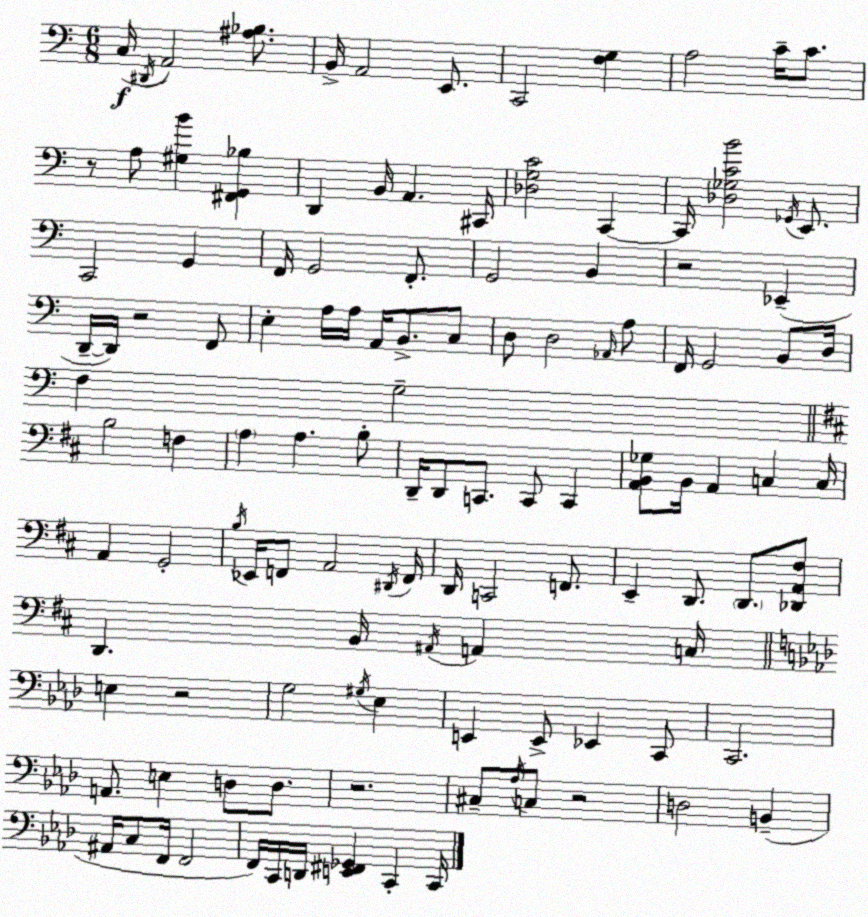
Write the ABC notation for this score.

X:1
T:
M:6/8
L:1/8
K:C clef=bass
(!f!C,/2 {/^D,,/2} A,,4) [^A,_B,]3/2 | !accent!B,,/2 A,,4 E,,3/2 | C,,4 [F,G,]2 | A,4 !tenuto!C/2 C3/2 |
z A, [^G,B]2 [^F,,=G,,_B,]2 | D,,2 B,,/2 A,,3 ^C,,/2 | [_D,G,C]4 C,,2- | C,,/2 [_D,_G,CB]4 {/_G,,/2} E,,3/2 |
C,,4 G,,2 | F,,/2 G,,4 .F,,3/2 | G,,4 B,,2 | z4 (!tenuto!_E,,2 |
!tenuto!D,,/2- D,,/2) z4 F,, | .E,2 A,/2 A,/2 A,,/2 !accent!B,,3/2 C, | D, D,4 {_A,,/2} =A, | F,,/2 G,,4 B,, D,/2 |
F,2 !tenuto!G,4 ||
K:D clef=bass
B,4 =F,2 | A,2 A,3 .B, | !tenuto!D,,/2 D,, =C,,3/2 =C,, =C,,2 | [A,,B,,_G,] B,,/2 A,,2 =C,2 =C,/2 |
A,,2 .G,,4 | {/B,/2} _E,,/2 =F,, A,,4 {/^D,,/2} =F,,/2 | D,,/2 =C,,4 =F,,3/2 | !tenuto!E,,2 D,,3/2 D,,3/2 [_D,,A,,F,] |
D,,3 B,,/2 {/^A,,/2} =A,,2 =C,/2 ||
K:Ab clef=bass
=E,2 z4 | G,4 {/^G,/2} E,2 | =E,,2 !accent!=E,, _E,,2 C,, | C,,6 |
=A,,3/2 =E,2 =D, =D,3/2 | z6 | !tenuto!^C, {/A,/2} =C, z4 | =D,4 (!tenuto!=B,,2 |
^A,,/2 C, F,,/2 F,,4 | F,,/2) C,,/2 =D,,/2 [=E,,^F,,_G,,]2 .C,,2 C,,/2 |]